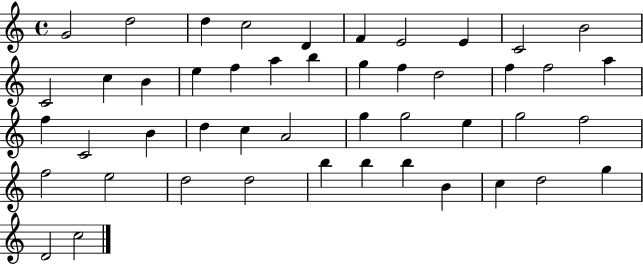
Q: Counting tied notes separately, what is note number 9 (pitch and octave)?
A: C4